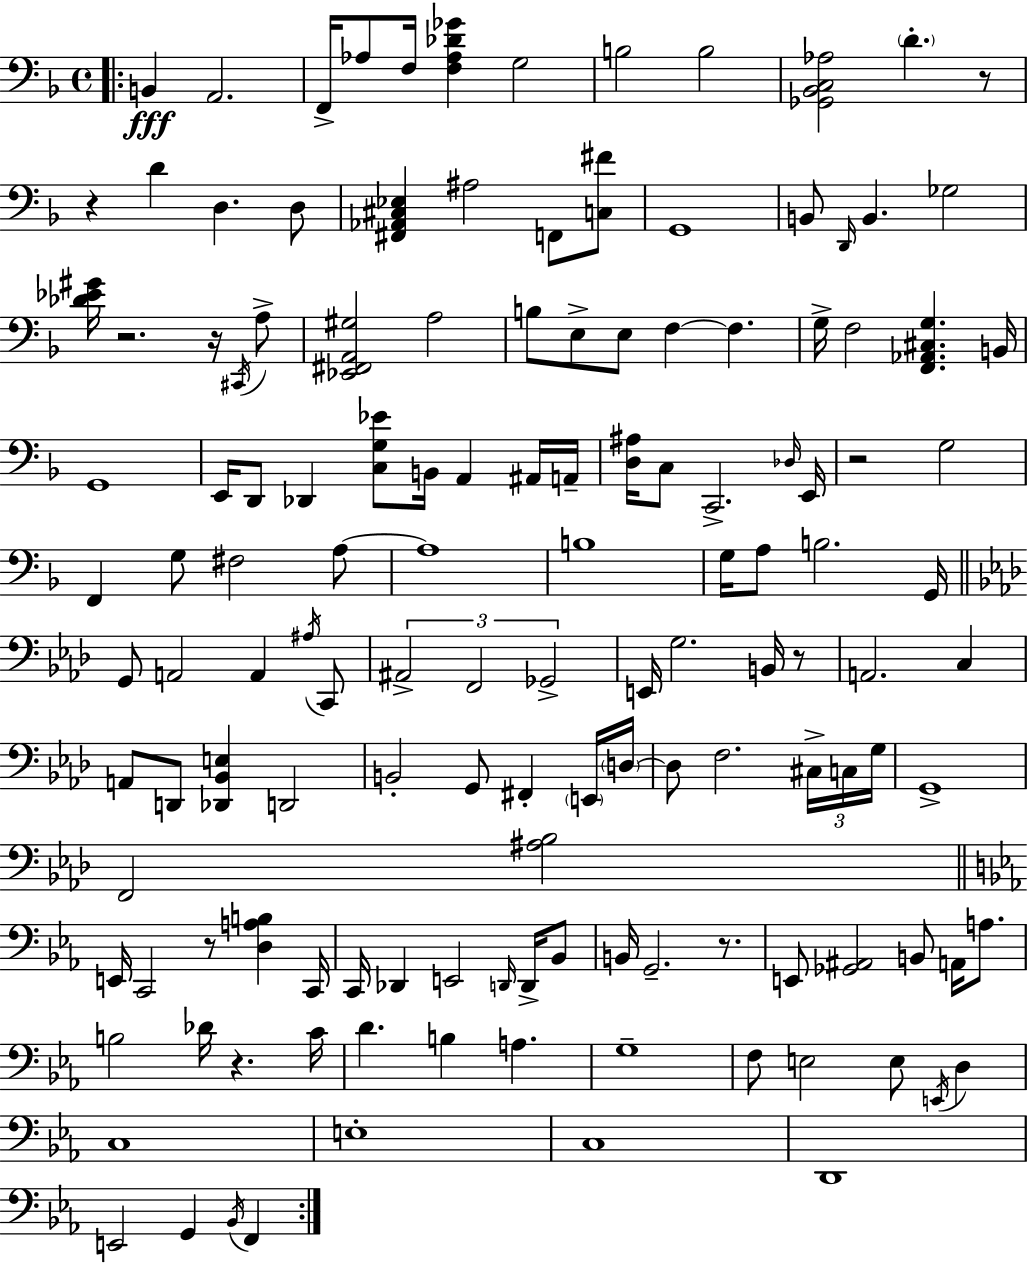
B2/q A2/h. F2/s Ab3/e F3/s [F3,Ab3,Db4,Gb4]/q G3/h B3/h B3/h [Gb2,Bb2,C3,Ab3]/h D4/q. R/e R/q D4/q D3/q. D3/e [F#2,Ab2,C#3,Eb3]/q A#3/h F2/e [C3,F#4]/e G2/w B2/e {D2/s} B2/q. Gb3/h [Db4,Eb4,G#4]/s R/h. R/s {C#2/s} A3/e [Eb2,F#2,A2,G#3]/h A3/h B3/e E3/e E3/e F3/q F3/q. G3/s F3/h [F2,Ab2,C#3,G3]/q. B2/s G2/w E2/s D2/e Db2/q [C3,G3,Eb4]/e B2/s A2/q A#2/s A2/s [D3,A#3]/s C3/e C2/h. {Db3/s} E2/s R/h G3/h F2/q G3/e F#3/h A3/e A3/w B3/w G3/s A3/e B3/h. G2/s G2/e A2/h A2/q {A#3/s} C2/e 3(A#2/h F2/h Gb2/h) E2/s G3/h. B2/s R/e A2/h. C3/q A2/e D2/e [Db2,Bb2,E3]/q D2/h B2/h G2/e F#2/q E2/s D3/s D3/e F3/h. 3(C#3/s C3/s G3/s) G2/w F2/h [A#3,Bb3]/h E2/s C2/h R/e [D3,A3,B3]/q C2/s C2/s Db2/q E2/h {D2/s} D2/s Bb2/e B2/s G2/h. R/e. E2/e [Gb2,A#2]/h B2/e A2/s A3/e. B3/h Db4/s R/q. C4/s D4/q. B3/q A3/q. G3/w F3/e E3/h E3/e {E2/s} D3/q C3/w E3/w C3/w D2/w E2/h G2/q {Bb2/s} F2/q